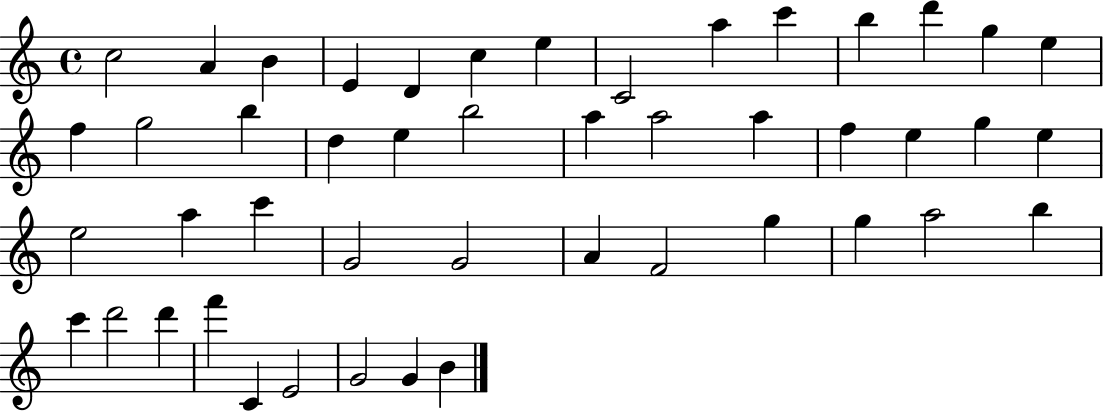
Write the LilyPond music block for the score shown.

{
  \clef treble
  \time 4/4
  \defaultTimeSignature
  \key c \major
  c''2 a'4 b'4 | e'4 d'4 c''4 e''4 | c'2 a''4 c'''4 | b''4 d'''4 g''4 e''4 | \break f''4 g''2 b''4 | d''4 e''4 b''2 | a''4 a''2 a''4 | f''4 e''4 g''4 e''4 | \break e''2 a''4 c'''4 | g'2 g'2 | a'4 f'2 g''4 | g''4 a''2 b''4 | \break c'''4 d'''2 d'''4 | f'''4 c'4 e'2 | g'2 g'4 b'4 | \bar "|."
}